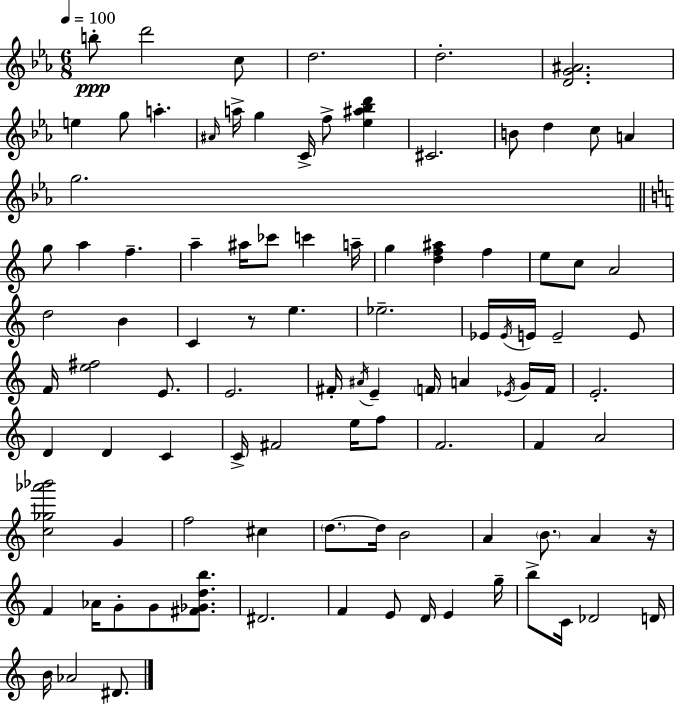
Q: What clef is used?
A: treble